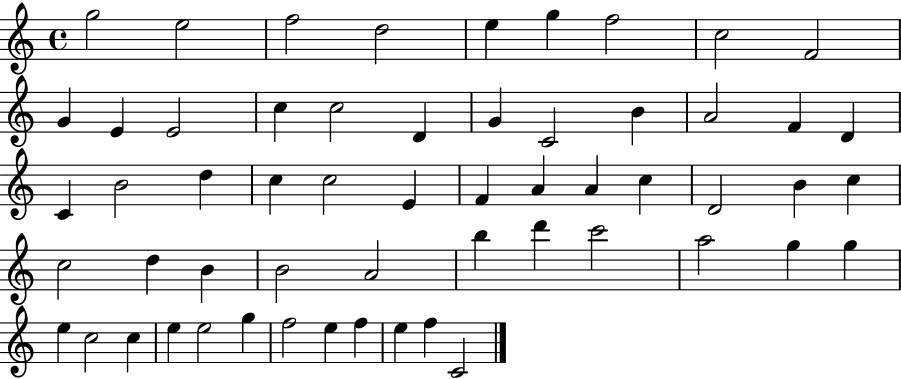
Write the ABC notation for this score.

X:1
T:
M:C
L:1/8
K:C
g4 e4 | f4 d4 | e2 g2 f4 | c4 F4 |
G2 E2 E4 | c2 c4 D2 | G2 C4 B2 | A4 F2 D2 |
C2 B4 d2 | c2 c4 E2 | F2 A2 A2 c2 | D4 B2 c2 |
c4 d2 B2 | B4 A4 | b2 d'2 c'4 | a4 g2 g2 |
e2 c4 c2 | e2 e4 g2 | f4 e2 f2 | e2 f2 C4 |]